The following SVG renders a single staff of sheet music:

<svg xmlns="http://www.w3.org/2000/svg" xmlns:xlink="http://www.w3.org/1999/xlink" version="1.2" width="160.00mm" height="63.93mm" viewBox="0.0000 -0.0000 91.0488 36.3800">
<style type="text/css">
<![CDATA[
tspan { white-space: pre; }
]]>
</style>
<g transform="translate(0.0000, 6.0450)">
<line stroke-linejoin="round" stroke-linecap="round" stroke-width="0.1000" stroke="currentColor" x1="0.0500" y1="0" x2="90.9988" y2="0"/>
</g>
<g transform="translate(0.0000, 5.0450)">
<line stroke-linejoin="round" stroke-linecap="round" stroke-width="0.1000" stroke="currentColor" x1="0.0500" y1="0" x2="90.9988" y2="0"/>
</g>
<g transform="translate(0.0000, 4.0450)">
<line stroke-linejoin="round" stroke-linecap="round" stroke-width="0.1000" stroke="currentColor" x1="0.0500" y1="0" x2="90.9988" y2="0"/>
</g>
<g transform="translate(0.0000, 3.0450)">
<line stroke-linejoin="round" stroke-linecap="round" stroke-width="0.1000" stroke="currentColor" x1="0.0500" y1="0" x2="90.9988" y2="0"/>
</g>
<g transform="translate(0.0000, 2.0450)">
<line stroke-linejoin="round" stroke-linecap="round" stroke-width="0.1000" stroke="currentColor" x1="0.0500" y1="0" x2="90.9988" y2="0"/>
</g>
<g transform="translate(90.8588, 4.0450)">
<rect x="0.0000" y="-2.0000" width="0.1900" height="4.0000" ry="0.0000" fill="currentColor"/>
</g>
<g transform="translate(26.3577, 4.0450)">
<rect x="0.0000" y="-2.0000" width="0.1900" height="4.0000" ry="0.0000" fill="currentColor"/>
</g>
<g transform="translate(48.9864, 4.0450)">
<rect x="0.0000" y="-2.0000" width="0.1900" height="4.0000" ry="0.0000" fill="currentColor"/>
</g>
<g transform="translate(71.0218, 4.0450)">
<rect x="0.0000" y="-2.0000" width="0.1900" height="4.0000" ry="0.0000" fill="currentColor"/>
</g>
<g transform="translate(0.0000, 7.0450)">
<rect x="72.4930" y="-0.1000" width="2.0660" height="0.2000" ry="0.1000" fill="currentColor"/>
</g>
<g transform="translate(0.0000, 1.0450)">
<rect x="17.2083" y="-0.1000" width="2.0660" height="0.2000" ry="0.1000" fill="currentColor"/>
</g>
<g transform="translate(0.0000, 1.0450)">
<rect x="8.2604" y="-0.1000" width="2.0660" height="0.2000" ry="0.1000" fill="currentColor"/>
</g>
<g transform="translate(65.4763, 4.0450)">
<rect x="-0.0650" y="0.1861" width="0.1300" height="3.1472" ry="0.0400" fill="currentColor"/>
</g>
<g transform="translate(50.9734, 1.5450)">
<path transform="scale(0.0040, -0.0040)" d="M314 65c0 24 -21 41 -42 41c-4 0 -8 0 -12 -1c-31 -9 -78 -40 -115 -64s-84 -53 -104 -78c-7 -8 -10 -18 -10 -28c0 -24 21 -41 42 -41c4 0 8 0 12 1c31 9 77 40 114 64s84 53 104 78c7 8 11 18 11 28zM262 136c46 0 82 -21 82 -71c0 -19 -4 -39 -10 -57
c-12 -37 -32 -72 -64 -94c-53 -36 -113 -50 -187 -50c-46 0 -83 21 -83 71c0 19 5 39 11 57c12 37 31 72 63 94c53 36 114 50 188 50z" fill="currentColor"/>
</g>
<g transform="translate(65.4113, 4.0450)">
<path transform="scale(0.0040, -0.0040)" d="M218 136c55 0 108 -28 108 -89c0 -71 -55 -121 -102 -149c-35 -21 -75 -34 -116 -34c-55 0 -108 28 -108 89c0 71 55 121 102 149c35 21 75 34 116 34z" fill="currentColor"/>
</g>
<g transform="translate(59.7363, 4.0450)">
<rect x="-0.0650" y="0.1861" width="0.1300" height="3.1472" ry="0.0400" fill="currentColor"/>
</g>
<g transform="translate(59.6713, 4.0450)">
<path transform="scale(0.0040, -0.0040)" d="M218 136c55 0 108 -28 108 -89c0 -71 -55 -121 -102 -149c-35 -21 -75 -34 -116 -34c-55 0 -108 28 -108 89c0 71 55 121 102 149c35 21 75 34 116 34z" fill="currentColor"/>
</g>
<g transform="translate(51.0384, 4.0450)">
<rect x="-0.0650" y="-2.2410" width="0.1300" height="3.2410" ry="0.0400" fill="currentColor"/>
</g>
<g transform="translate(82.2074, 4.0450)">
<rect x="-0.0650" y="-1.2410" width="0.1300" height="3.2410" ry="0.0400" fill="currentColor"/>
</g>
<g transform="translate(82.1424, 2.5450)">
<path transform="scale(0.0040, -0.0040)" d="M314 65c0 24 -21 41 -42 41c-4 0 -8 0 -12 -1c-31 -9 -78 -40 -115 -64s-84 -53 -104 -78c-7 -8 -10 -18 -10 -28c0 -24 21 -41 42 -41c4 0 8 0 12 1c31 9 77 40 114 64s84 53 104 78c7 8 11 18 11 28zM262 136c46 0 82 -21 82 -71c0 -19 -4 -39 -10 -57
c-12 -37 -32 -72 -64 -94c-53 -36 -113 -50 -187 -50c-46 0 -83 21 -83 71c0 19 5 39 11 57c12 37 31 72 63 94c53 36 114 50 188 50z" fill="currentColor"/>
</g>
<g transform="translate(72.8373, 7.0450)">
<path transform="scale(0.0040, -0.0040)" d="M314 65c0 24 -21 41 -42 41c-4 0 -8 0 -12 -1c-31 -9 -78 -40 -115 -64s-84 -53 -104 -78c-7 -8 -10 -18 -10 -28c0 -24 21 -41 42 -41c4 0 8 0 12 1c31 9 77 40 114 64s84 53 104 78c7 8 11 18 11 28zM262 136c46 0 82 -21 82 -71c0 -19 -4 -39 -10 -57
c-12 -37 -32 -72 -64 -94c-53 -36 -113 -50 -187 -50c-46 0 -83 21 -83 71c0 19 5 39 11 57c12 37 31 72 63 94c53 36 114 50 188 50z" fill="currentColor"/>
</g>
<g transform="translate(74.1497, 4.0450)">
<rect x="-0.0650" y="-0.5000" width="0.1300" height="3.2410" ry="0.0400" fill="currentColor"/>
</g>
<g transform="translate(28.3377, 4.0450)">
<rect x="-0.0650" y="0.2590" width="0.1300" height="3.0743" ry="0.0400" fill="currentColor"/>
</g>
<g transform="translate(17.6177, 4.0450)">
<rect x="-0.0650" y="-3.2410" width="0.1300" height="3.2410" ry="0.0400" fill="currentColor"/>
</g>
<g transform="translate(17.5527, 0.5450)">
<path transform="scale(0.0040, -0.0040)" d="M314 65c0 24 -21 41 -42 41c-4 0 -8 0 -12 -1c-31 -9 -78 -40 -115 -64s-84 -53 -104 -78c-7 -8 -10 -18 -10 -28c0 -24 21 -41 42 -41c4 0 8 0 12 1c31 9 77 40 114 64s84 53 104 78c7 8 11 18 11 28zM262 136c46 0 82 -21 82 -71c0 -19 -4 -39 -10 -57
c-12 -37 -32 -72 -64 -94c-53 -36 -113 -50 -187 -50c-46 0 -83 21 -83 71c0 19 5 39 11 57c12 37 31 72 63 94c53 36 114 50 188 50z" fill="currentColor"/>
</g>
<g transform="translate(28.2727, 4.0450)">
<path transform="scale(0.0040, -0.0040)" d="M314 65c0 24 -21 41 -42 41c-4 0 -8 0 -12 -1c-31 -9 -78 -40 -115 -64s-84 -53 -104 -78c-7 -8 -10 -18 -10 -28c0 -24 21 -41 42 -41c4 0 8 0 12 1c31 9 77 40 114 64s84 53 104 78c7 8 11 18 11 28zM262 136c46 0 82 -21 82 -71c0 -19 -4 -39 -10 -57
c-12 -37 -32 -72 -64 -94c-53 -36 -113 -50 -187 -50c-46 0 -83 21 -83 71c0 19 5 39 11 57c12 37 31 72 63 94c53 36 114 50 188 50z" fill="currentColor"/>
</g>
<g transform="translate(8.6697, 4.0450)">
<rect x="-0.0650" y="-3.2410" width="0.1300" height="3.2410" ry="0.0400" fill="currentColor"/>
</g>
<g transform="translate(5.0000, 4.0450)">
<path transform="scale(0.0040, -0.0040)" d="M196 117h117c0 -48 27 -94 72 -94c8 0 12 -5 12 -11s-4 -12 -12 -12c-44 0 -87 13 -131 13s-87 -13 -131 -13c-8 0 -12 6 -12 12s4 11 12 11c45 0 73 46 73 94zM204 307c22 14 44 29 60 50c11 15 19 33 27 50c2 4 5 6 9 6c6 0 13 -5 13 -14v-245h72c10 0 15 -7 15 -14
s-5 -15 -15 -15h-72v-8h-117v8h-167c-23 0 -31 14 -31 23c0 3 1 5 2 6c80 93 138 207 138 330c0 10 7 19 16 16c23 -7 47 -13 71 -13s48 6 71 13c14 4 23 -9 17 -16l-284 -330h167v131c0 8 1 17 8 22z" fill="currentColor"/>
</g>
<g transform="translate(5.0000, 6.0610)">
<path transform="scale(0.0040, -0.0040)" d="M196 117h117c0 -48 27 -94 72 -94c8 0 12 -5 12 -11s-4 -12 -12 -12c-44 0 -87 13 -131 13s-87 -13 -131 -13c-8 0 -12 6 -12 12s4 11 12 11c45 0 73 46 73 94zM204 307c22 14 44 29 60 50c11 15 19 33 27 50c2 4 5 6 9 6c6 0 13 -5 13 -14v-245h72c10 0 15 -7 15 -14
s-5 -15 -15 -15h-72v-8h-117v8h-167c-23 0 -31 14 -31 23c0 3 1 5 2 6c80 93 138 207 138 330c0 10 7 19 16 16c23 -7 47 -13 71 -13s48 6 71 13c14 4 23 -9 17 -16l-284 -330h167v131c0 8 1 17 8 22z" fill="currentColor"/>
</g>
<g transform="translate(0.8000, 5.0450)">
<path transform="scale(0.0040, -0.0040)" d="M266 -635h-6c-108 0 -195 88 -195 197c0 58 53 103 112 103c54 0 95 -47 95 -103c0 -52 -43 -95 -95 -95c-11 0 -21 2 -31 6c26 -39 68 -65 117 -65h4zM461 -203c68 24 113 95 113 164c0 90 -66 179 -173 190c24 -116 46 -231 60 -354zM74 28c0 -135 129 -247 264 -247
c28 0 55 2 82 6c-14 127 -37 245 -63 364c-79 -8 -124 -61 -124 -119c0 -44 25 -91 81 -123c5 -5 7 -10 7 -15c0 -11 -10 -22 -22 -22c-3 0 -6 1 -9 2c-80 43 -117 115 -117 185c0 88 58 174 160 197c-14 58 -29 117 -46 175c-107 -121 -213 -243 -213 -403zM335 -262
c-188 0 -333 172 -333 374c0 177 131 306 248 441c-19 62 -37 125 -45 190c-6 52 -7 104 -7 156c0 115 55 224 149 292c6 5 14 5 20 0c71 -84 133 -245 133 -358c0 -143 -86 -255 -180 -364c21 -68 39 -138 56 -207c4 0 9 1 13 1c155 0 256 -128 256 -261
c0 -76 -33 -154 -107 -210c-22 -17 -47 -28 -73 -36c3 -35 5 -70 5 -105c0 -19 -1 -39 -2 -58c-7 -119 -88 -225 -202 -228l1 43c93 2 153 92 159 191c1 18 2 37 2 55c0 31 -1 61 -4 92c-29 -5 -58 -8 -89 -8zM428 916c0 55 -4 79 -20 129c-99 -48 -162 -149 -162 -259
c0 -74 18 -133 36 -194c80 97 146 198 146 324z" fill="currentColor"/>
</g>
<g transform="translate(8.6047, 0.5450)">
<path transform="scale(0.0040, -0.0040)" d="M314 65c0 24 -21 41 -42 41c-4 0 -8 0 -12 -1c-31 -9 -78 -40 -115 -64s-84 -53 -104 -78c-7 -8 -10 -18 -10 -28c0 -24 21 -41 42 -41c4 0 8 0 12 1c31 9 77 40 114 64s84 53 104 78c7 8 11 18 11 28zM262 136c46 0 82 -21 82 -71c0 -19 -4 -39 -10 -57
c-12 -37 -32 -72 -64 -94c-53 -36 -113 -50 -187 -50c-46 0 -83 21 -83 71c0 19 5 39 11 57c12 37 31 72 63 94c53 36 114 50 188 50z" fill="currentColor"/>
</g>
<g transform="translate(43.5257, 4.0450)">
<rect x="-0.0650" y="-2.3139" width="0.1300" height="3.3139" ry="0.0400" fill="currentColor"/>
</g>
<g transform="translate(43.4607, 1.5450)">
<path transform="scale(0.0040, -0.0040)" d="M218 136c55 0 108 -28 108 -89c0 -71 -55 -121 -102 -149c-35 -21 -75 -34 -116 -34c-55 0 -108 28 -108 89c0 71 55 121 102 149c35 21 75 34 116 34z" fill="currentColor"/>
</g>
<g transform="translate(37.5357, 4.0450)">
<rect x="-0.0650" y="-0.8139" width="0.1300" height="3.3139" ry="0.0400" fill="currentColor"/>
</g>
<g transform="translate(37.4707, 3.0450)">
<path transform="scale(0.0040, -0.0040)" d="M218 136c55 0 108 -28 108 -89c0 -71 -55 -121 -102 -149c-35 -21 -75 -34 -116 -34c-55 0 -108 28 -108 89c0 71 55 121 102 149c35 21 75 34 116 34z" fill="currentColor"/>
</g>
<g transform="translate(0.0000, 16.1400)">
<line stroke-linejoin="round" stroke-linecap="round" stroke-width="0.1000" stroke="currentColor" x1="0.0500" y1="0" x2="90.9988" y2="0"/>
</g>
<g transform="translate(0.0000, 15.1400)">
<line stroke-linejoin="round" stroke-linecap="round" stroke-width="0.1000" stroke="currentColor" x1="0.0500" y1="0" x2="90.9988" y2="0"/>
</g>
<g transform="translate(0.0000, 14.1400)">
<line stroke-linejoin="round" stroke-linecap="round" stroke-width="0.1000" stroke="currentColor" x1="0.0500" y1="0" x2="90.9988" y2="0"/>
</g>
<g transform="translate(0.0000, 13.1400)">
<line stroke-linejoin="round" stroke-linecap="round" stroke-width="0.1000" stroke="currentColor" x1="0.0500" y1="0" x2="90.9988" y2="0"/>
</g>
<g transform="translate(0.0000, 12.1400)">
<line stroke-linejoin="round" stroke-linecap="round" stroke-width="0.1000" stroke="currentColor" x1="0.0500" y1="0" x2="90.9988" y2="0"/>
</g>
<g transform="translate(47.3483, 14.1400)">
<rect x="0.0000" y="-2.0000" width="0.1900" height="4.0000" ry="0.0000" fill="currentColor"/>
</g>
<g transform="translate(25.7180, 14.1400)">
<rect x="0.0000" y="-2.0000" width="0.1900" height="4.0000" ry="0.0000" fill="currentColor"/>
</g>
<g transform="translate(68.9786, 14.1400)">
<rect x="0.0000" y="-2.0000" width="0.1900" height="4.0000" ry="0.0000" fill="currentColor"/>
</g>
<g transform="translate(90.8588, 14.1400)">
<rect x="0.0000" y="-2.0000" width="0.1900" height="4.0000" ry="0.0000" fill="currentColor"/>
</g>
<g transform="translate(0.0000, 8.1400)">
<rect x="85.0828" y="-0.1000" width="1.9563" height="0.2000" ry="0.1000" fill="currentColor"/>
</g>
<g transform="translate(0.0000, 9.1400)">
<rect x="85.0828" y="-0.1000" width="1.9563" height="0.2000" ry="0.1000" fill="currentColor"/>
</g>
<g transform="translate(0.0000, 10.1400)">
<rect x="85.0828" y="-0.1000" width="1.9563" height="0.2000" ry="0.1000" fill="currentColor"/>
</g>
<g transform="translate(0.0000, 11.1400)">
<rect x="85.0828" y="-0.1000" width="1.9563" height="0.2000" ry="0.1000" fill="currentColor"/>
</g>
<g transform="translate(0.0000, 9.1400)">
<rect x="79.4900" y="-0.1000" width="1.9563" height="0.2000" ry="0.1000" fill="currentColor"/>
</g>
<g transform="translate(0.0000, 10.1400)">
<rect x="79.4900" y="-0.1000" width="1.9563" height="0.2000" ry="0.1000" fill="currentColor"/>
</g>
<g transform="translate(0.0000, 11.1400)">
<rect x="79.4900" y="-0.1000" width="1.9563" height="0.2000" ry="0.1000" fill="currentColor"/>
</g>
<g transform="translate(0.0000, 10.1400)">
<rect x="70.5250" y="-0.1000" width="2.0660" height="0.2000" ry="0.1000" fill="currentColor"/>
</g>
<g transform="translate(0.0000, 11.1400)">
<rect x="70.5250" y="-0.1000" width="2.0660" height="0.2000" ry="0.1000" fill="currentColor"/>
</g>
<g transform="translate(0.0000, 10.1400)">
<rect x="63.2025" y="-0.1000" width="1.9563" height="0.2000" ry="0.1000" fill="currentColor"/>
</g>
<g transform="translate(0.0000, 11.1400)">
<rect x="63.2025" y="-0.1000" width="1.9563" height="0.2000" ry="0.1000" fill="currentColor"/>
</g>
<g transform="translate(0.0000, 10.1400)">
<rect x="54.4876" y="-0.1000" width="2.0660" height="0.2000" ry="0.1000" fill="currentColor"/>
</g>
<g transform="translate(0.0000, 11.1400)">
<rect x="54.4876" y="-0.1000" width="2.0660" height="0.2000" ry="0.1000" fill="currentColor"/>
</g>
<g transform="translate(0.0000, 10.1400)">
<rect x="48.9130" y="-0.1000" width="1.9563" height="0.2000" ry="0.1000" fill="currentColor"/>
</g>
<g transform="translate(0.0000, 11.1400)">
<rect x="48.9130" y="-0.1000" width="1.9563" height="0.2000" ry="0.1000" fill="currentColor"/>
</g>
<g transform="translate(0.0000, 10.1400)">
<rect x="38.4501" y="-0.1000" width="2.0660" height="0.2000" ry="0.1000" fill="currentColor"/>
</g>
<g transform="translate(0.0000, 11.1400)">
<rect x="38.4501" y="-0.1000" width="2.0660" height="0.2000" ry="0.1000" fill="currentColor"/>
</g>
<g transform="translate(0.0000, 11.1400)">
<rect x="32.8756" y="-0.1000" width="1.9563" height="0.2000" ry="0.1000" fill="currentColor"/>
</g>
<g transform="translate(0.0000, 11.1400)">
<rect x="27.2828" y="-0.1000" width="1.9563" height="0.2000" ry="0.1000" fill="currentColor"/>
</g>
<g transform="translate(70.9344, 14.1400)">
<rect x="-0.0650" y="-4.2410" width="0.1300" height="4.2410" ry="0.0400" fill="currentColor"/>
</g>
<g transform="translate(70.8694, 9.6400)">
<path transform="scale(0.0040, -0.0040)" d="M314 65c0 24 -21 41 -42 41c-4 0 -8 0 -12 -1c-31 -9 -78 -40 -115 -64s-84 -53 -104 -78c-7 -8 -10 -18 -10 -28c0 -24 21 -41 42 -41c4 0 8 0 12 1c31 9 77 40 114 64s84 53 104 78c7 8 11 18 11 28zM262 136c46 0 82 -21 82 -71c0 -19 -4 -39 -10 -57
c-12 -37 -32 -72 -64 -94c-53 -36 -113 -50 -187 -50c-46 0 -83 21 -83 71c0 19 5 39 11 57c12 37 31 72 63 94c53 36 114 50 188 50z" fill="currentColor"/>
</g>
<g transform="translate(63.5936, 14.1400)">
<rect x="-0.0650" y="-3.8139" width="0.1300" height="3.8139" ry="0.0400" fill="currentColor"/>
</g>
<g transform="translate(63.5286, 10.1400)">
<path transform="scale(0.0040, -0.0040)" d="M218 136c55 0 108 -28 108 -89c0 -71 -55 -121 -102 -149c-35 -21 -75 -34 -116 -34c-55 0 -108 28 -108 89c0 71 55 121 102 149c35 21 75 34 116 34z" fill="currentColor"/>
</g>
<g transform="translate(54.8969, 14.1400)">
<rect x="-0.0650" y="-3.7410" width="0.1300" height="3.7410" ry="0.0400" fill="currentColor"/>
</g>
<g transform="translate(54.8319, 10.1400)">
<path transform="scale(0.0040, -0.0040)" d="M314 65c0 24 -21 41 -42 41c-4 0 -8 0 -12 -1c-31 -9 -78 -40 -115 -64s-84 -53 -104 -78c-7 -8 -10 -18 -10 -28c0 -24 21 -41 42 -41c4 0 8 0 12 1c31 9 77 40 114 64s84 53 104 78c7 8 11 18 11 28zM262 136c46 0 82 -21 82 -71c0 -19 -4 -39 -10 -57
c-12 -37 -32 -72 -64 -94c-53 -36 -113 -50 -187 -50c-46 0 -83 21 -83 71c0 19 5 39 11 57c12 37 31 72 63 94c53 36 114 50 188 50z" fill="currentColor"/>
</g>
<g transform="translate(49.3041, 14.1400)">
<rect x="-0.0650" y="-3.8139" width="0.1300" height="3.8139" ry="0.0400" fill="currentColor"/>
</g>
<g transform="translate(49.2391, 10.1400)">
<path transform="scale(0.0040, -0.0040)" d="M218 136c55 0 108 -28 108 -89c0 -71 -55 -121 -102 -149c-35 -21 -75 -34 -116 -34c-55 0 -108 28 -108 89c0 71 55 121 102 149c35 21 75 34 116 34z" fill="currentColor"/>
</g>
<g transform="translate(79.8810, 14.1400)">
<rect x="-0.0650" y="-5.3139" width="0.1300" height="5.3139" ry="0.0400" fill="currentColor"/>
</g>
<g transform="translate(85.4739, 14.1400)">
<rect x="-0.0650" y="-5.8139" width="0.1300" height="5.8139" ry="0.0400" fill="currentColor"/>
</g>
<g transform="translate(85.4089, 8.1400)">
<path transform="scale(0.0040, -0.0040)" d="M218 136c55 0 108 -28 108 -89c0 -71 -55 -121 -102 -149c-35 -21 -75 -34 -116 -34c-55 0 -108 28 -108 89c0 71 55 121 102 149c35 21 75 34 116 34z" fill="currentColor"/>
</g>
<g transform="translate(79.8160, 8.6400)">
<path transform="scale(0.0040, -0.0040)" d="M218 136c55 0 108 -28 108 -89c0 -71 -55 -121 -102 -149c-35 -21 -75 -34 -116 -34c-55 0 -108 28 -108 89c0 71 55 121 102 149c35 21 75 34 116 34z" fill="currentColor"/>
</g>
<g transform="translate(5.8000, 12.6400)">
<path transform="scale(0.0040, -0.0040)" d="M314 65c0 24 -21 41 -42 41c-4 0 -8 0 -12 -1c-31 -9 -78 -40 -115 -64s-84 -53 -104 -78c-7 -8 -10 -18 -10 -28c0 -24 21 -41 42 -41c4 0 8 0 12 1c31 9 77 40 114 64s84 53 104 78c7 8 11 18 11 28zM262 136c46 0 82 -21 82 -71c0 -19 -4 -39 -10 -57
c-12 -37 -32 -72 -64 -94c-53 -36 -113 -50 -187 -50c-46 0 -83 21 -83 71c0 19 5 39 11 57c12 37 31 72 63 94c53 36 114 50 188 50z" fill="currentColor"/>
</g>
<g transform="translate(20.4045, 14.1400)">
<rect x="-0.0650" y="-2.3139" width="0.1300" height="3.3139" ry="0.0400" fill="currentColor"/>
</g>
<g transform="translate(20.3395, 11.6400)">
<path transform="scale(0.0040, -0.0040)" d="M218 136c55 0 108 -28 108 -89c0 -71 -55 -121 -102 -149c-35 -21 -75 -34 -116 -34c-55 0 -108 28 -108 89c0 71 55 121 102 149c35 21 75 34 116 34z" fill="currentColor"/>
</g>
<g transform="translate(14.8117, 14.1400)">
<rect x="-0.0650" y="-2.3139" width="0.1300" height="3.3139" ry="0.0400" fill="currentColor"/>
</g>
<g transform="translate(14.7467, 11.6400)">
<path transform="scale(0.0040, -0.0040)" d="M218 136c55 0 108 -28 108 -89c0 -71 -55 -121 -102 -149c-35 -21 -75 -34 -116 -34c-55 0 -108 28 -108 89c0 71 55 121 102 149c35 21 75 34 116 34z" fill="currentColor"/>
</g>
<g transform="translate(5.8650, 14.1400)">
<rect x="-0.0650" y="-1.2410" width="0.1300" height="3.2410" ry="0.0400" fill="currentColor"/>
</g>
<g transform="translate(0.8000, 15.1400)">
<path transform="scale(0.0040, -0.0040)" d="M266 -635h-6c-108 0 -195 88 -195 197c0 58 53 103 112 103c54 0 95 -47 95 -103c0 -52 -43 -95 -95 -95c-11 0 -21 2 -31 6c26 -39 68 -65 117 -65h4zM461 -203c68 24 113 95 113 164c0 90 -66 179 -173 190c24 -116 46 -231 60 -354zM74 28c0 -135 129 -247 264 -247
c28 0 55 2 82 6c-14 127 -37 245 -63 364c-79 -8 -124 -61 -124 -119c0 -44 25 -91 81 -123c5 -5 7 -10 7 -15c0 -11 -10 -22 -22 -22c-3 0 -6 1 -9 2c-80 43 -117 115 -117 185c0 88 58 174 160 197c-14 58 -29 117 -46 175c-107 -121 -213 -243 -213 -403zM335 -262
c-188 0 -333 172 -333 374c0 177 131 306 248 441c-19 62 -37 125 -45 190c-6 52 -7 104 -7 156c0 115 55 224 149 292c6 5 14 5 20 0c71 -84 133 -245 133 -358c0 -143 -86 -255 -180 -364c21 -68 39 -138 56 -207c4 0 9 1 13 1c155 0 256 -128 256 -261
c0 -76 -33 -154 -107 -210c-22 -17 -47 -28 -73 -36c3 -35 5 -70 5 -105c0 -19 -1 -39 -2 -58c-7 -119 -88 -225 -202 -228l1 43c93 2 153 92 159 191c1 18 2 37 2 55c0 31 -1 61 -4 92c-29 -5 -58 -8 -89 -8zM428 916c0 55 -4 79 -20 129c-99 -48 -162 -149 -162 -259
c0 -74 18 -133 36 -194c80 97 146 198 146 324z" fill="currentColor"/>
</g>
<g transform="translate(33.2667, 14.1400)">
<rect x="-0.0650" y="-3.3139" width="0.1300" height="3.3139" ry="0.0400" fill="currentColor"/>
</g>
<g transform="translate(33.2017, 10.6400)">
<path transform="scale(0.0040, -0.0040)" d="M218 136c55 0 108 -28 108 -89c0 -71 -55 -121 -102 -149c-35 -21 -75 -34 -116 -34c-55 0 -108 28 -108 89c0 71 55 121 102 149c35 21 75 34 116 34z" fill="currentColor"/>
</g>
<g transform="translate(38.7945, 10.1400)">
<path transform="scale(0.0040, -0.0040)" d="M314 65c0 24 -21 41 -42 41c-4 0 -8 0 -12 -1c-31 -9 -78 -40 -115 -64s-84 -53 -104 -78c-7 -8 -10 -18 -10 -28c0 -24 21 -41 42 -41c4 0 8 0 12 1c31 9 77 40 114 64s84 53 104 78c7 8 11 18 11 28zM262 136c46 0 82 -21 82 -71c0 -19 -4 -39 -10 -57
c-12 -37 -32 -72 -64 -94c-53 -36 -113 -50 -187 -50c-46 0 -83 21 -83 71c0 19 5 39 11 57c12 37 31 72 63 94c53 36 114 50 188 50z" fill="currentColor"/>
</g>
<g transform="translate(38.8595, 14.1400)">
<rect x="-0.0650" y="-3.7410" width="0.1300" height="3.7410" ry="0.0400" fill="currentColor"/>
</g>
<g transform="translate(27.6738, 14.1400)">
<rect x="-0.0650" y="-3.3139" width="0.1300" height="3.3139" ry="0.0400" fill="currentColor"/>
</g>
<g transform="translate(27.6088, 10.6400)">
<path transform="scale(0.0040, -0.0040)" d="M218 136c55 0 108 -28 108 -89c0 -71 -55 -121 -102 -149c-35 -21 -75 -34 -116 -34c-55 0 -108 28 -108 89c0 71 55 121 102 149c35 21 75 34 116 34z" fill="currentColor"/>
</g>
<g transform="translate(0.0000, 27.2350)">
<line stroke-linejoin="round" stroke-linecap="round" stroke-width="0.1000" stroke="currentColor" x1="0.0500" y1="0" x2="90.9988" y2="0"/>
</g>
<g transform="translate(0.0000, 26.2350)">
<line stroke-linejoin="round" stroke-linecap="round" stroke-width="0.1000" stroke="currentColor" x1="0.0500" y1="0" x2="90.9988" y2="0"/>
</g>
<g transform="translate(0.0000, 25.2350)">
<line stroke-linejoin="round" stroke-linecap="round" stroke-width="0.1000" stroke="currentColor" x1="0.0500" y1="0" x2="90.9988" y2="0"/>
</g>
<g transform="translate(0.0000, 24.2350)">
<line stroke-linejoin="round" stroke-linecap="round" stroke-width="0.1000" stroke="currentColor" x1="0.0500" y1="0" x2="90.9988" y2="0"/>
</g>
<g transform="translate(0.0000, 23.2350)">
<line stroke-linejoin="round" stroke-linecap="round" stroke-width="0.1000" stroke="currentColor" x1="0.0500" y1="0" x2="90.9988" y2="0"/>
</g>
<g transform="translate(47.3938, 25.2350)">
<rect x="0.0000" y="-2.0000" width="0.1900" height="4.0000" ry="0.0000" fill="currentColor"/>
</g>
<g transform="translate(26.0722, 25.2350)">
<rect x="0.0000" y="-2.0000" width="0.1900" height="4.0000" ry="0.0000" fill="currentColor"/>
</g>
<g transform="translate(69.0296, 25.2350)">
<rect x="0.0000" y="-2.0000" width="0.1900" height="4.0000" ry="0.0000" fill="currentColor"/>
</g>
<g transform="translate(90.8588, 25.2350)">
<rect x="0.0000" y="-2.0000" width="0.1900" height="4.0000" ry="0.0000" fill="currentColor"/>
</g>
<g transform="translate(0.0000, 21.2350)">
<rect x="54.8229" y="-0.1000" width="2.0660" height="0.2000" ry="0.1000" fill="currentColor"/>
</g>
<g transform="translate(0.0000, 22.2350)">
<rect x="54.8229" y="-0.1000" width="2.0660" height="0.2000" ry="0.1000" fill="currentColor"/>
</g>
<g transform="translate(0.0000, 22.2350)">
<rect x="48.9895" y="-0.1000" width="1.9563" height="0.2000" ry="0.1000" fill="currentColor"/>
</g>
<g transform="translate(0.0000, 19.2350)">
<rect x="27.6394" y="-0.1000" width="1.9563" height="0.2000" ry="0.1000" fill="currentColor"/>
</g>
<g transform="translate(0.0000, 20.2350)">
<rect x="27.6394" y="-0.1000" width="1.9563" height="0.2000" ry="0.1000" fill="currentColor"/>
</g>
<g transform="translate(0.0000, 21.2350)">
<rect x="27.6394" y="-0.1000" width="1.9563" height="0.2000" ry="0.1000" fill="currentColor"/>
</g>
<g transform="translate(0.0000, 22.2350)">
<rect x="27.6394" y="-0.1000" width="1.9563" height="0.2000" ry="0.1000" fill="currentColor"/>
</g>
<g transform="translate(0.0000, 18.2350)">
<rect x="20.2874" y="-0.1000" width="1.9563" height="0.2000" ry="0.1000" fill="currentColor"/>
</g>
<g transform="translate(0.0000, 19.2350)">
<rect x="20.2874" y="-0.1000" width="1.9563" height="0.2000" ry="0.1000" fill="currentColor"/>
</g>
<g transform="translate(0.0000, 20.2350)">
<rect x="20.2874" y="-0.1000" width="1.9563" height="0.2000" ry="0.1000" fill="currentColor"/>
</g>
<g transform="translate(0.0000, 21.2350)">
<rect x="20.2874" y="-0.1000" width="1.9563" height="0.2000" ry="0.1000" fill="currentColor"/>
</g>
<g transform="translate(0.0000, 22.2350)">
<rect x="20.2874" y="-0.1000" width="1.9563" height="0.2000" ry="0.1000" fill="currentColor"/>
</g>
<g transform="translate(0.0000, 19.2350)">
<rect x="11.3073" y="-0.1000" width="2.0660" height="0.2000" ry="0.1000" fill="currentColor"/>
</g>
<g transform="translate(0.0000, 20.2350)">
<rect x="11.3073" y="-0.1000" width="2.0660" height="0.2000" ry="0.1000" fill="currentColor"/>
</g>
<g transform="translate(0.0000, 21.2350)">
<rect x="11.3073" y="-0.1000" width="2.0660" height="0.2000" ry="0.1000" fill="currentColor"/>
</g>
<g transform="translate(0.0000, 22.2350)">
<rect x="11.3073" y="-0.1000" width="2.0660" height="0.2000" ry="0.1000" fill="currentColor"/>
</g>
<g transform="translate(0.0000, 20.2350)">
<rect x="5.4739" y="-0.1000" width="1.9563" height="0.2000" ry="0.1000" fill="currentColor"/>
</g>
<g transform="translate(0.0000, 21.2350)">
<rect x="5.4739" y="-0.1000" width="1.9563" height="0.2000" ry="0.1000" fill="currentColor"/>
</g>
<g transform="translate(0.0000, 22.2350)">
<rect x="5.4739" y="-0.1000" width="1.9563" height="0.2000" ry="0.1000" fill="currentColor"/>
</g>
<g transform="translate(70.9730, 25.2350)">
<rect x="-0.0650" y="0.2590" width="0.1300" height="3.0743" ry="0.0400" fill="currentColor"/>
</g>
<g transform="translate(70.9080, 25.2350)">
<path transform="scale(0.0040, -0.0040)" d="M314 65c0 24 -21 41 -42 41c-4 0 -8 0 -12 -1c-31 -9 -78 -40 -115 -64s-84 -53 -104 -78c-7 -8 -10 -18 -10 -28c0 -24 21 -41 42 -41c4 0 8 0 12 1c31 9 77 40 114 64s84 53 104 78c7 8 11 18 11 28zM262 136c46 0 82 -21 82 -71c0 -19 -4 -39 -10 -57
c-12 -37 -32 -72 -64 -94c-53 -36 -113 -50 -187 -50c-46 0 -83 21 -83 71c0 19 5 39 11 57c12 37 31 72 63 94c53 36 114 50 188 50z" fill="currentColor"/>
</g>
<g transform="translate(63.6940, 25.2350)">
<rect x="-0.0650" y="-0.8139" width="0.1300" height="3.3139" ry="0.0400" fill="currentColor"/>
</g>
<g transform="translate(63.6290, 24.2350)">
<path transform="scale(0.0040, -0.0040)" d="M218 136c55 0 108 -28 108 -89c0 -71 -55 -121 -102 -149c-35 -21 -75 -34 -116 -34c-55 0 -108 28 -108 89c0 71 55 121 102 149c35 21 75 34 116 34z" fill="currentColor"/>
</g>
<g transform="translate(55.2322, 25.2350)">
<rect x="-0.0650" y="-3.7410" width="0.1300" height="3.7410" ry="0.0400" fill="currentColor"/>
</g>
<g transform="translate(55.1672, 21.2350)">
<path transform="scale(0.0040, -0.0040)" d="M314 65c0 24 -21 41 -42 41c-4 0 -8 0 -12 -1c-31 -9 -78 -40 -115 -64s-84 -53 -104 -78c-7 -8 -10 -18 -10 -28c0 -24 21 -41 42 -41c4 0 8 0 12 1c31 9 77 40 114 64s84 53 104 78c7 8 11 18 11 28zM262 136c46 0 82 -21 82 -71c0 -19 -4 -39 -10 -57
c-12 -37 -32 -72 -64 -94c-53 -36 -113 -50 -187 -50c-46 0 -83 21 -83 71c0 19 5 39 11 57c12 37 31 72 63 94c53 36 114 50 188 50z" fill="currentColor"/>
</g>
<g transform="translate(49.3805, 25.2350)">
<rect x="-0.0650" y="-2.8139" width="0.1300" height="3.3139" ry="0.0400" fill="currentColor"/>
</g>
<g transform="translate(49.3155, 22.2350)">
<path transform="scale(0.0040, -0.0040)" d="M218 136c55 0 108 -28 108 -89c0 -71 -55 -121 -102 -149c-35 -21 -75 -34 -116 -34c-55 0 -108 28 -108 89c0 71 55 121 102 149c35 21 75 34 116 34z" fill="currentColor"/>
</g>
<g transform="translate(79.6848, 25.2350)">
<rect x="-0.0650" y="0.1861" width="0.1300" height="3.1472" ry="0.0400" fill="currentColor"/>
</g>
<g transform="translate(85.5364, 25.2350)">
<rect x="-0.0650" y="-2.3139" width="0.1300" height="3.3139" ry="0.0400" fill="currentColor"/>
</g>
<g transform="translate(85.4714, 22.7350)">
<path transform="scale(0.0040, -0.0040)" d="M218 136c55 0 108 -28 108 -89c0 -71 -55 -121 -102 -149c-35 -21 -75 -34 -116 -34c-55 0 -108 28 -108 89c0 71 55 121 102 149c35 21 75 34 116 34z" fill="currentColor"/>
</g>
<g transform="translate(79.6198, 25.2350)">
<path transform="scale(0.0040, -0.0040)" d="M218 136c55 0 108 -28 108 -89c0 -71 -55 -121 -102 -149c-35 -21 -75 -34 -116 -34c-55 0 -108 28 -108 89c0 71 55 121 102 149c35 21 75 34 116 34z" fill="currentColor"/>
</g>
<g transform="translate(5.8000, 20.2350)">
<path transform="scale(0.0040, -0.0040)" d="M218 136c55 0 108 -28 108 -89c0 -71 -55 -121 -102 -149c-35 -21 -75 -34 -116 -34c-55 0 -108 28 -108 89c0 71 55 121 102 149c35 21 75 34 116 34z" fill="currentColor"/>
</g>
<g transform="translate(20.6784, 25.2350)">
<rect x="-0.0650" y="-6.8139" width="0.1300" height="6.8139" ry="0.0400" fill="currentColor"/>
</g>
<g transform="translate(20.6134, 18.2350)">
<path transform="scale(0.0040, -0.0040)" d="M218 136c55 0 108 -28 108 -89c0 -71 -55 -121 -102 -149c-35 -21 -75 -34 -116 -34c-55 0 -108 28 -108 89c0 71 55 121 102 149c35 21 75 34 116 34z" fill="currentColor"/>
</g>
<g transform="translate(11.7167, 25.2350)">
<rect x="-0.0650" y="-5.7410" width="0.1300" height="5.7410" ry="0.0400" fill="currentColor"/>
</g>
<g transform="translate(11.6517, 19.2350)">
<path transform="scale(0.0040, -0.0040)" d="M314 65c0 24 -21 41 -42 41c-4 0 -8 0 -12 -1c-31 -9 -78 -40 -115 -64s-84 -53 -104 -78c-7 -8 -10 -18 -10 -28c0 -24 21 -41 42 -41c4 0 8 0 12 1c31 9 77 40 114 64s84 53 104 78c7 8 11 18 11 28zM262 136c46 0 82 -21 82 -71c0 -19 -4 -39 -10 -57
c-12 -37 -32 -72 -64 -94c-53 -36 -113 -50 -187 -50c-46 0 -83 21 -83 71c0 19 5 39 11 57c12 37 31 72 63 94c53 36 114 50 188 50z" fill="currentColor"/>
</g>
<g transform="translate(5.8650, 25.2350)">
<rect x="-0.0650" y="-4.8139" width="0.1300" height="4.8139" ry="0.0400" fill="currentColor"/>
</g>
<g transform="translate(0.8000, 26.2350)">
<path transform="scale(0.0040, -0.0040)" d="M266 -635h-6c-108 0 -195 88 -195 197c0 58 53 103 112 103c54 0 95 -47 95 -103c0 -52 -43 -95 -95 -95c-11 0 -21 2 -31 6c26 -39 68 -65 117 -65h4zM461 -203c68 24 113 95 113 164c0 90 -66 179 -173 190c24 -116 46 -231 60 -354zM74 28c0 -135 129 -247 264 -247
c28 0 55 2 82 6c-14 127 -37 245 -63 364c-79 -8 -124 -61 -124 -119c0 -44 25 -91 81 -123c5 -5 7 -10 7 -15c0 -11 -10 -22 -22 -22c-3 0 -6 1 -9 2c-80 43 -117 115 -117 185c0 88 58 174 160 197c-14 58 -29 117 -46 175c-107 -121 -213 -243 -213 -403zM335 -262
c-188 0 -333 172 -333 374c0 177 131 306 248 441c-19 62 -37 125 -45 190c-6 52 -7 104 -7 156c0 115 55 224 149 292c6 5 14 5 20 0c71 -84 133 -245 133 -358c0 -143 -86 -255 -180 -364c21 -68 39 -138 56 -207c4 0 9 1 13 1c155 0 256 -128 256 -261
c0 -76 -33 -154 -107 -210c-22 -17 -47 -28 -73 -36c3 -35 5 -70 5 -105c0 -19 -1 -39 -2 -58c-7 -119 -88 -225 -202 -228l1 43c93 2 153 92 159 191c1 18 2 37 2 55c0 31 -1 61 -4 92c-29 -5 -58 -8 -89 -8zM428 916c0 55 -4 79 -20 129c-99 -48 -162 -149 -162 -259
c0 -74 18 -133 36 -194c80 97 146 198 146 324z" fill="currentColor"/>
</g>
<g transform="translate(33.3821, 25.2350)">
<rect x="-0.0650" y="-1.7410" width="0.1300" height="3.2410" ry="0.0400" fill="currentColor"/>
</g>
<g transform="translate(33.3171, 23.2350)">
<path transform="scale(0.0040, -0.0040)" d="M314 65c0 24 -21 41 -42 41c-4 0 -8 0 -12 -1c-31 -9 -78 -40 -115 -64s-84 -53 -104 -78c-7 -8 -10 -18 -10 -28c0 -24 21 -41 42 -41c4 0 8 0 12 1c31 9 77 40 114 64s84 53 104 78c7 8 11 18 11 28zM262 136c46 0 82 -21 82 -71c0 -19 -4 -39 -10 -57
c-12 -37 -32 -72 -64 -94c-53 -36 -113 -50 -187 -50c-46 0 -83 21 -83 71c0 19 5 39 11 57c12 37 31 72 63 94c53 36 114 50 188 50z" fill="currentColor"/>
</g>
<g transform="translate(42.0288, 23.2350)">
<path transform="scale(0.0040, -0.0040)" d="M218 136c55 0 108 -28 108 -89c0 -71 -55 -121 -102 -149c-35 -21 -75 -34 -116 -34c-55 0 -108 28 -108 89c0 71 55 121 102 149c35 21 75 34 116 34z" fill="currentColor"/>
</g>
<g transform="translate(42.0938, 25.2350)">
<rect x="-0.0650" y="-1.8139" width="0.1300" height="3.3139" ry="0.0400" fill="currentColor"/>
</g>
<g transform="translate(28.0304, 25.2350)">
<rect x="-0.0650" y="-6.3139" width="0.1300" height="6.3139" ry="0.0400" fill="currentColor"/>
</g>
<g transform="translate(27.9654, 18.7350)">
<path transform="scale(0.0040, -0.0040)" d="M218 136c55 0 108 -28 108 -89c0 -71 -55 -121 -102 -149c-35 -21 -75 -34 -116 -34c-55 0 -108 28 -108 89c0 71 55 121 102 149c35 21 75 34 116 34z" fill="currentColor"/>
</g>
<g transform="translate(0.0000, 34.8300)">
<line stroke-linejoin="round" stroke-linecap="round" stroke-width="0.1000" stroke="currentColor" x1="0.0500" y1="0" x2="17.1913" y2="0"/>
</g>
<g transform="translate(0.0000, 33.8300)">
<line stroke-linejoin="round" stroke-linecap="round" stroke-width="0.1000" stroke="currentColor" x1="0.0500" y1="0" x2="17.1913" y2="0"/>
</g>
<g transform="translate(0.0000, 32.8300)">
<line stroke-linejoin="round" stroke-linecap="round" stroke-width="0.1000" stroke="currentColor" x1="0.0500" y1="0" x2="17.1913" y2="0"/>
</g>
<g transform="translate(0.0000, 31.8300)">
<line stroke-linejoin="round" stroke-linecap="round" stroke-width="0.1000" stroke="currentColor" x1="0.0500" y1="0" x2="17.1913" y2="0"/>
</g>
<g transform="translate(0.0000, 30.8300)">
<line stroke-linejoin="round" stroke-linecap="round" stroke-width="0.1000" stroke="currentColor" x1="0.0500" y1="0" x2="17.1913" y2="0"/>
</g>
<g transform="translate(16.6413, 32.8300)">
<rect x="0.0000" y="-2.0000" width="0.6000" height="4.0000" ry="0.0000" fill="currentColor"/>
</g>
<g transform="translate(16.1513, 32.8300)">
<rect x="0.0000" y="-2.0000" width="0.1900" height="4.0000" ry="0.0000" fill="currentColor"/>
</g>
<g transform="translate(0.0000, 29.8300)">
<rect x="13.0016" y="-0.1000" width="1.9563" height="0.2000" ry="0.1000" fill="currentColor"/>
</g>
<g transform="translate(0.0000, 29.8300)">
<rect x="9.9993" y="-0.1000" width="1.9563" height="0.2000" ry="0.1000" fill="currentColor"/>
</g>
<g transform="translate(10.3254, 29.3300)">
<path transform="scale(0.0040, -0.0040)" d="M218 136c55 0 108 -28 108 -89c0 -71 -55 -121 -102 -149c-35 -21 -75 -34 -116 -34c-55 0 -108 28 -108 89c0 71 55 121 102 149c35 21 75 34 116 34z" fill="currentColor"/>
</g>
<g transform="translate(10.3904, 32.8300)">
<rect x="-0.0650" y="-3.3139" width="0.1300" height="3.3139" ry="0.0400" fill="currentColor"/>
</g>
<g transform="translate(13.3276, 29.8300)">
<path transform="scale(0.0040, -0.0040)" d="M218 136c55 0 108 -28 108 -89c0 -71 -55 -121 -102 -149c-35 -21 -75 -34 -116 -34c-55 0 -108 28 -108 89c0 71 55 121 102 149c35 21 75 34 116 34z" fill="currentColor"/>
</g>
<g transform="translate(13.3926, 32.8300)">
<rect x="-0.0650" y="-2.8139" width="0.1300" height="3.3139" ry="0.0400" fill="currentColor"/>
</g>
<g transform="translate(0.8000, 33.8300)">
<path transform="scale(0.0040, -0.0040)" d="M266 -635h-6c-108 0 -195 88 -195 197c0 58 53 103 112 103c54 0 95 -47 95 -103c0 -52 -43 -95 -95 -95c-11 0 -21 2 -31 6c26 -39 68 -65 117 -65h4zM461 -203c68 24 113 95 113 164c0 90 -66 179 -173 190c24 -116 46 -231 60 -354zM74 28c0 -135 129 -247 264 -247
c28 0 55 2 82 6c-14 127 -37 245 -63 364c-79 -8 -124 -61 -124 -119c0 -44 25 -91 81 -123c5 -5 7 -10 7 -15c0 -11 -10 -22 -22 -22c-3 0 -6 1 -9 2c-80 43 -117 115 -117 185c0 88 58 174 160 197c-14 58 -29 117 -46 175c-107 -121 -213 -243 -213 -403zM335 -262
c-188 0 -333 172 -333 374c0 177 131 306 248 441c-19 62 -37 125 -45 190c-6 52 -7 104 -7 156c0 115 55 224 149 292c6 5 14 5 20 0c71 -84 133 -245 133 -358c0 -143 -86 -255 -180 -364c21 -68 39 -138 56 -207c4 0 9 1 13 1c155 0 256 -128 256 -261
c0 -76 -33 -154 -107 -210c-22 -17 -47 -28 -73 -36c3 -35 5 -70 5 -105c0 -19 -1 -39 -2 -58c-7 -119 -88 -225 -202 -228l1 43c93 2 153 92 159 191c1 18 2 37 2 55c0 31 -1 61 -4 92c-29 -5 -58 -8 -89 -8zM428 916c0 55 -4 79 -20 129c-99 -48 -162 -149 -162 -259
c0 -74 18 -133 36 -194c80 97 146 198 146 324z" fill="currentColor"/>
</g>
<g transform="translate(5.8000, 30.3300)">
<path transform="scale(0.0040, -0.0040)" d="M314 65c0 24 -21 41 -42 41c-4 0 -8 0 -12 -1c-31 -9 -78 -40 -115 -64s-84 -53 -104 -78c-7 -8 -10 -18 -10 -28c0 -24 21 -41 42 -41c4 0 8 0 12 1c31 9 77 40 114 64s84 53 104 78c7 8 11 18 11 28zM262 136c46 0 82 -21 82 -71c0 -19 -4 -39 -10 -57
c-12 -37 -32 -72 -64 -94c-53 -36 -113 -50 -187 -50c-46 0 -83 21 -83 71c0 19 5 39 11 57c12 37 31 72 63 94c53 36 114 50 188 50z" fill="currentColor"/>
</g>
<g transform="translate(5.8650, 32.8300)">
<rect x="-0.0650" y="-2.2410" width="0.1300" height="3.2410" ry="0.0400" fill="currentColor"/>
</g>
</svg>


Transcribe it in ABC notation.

X:1
T:
M:4/4
L:1/8
K:C
b4 b4 | B4 d2 g2 | g4 B2 B2 | C4 e4 |
e4 g2 g2 | b2 b2 c'4 | c'2 c'4 c'2 | d'4 f'2 g'2 |
e'2 g'4 b'2 | a'2 f4 f2 | a2 c'4 d2 | B4 B2 g2 |
g4 b2 a2 |]